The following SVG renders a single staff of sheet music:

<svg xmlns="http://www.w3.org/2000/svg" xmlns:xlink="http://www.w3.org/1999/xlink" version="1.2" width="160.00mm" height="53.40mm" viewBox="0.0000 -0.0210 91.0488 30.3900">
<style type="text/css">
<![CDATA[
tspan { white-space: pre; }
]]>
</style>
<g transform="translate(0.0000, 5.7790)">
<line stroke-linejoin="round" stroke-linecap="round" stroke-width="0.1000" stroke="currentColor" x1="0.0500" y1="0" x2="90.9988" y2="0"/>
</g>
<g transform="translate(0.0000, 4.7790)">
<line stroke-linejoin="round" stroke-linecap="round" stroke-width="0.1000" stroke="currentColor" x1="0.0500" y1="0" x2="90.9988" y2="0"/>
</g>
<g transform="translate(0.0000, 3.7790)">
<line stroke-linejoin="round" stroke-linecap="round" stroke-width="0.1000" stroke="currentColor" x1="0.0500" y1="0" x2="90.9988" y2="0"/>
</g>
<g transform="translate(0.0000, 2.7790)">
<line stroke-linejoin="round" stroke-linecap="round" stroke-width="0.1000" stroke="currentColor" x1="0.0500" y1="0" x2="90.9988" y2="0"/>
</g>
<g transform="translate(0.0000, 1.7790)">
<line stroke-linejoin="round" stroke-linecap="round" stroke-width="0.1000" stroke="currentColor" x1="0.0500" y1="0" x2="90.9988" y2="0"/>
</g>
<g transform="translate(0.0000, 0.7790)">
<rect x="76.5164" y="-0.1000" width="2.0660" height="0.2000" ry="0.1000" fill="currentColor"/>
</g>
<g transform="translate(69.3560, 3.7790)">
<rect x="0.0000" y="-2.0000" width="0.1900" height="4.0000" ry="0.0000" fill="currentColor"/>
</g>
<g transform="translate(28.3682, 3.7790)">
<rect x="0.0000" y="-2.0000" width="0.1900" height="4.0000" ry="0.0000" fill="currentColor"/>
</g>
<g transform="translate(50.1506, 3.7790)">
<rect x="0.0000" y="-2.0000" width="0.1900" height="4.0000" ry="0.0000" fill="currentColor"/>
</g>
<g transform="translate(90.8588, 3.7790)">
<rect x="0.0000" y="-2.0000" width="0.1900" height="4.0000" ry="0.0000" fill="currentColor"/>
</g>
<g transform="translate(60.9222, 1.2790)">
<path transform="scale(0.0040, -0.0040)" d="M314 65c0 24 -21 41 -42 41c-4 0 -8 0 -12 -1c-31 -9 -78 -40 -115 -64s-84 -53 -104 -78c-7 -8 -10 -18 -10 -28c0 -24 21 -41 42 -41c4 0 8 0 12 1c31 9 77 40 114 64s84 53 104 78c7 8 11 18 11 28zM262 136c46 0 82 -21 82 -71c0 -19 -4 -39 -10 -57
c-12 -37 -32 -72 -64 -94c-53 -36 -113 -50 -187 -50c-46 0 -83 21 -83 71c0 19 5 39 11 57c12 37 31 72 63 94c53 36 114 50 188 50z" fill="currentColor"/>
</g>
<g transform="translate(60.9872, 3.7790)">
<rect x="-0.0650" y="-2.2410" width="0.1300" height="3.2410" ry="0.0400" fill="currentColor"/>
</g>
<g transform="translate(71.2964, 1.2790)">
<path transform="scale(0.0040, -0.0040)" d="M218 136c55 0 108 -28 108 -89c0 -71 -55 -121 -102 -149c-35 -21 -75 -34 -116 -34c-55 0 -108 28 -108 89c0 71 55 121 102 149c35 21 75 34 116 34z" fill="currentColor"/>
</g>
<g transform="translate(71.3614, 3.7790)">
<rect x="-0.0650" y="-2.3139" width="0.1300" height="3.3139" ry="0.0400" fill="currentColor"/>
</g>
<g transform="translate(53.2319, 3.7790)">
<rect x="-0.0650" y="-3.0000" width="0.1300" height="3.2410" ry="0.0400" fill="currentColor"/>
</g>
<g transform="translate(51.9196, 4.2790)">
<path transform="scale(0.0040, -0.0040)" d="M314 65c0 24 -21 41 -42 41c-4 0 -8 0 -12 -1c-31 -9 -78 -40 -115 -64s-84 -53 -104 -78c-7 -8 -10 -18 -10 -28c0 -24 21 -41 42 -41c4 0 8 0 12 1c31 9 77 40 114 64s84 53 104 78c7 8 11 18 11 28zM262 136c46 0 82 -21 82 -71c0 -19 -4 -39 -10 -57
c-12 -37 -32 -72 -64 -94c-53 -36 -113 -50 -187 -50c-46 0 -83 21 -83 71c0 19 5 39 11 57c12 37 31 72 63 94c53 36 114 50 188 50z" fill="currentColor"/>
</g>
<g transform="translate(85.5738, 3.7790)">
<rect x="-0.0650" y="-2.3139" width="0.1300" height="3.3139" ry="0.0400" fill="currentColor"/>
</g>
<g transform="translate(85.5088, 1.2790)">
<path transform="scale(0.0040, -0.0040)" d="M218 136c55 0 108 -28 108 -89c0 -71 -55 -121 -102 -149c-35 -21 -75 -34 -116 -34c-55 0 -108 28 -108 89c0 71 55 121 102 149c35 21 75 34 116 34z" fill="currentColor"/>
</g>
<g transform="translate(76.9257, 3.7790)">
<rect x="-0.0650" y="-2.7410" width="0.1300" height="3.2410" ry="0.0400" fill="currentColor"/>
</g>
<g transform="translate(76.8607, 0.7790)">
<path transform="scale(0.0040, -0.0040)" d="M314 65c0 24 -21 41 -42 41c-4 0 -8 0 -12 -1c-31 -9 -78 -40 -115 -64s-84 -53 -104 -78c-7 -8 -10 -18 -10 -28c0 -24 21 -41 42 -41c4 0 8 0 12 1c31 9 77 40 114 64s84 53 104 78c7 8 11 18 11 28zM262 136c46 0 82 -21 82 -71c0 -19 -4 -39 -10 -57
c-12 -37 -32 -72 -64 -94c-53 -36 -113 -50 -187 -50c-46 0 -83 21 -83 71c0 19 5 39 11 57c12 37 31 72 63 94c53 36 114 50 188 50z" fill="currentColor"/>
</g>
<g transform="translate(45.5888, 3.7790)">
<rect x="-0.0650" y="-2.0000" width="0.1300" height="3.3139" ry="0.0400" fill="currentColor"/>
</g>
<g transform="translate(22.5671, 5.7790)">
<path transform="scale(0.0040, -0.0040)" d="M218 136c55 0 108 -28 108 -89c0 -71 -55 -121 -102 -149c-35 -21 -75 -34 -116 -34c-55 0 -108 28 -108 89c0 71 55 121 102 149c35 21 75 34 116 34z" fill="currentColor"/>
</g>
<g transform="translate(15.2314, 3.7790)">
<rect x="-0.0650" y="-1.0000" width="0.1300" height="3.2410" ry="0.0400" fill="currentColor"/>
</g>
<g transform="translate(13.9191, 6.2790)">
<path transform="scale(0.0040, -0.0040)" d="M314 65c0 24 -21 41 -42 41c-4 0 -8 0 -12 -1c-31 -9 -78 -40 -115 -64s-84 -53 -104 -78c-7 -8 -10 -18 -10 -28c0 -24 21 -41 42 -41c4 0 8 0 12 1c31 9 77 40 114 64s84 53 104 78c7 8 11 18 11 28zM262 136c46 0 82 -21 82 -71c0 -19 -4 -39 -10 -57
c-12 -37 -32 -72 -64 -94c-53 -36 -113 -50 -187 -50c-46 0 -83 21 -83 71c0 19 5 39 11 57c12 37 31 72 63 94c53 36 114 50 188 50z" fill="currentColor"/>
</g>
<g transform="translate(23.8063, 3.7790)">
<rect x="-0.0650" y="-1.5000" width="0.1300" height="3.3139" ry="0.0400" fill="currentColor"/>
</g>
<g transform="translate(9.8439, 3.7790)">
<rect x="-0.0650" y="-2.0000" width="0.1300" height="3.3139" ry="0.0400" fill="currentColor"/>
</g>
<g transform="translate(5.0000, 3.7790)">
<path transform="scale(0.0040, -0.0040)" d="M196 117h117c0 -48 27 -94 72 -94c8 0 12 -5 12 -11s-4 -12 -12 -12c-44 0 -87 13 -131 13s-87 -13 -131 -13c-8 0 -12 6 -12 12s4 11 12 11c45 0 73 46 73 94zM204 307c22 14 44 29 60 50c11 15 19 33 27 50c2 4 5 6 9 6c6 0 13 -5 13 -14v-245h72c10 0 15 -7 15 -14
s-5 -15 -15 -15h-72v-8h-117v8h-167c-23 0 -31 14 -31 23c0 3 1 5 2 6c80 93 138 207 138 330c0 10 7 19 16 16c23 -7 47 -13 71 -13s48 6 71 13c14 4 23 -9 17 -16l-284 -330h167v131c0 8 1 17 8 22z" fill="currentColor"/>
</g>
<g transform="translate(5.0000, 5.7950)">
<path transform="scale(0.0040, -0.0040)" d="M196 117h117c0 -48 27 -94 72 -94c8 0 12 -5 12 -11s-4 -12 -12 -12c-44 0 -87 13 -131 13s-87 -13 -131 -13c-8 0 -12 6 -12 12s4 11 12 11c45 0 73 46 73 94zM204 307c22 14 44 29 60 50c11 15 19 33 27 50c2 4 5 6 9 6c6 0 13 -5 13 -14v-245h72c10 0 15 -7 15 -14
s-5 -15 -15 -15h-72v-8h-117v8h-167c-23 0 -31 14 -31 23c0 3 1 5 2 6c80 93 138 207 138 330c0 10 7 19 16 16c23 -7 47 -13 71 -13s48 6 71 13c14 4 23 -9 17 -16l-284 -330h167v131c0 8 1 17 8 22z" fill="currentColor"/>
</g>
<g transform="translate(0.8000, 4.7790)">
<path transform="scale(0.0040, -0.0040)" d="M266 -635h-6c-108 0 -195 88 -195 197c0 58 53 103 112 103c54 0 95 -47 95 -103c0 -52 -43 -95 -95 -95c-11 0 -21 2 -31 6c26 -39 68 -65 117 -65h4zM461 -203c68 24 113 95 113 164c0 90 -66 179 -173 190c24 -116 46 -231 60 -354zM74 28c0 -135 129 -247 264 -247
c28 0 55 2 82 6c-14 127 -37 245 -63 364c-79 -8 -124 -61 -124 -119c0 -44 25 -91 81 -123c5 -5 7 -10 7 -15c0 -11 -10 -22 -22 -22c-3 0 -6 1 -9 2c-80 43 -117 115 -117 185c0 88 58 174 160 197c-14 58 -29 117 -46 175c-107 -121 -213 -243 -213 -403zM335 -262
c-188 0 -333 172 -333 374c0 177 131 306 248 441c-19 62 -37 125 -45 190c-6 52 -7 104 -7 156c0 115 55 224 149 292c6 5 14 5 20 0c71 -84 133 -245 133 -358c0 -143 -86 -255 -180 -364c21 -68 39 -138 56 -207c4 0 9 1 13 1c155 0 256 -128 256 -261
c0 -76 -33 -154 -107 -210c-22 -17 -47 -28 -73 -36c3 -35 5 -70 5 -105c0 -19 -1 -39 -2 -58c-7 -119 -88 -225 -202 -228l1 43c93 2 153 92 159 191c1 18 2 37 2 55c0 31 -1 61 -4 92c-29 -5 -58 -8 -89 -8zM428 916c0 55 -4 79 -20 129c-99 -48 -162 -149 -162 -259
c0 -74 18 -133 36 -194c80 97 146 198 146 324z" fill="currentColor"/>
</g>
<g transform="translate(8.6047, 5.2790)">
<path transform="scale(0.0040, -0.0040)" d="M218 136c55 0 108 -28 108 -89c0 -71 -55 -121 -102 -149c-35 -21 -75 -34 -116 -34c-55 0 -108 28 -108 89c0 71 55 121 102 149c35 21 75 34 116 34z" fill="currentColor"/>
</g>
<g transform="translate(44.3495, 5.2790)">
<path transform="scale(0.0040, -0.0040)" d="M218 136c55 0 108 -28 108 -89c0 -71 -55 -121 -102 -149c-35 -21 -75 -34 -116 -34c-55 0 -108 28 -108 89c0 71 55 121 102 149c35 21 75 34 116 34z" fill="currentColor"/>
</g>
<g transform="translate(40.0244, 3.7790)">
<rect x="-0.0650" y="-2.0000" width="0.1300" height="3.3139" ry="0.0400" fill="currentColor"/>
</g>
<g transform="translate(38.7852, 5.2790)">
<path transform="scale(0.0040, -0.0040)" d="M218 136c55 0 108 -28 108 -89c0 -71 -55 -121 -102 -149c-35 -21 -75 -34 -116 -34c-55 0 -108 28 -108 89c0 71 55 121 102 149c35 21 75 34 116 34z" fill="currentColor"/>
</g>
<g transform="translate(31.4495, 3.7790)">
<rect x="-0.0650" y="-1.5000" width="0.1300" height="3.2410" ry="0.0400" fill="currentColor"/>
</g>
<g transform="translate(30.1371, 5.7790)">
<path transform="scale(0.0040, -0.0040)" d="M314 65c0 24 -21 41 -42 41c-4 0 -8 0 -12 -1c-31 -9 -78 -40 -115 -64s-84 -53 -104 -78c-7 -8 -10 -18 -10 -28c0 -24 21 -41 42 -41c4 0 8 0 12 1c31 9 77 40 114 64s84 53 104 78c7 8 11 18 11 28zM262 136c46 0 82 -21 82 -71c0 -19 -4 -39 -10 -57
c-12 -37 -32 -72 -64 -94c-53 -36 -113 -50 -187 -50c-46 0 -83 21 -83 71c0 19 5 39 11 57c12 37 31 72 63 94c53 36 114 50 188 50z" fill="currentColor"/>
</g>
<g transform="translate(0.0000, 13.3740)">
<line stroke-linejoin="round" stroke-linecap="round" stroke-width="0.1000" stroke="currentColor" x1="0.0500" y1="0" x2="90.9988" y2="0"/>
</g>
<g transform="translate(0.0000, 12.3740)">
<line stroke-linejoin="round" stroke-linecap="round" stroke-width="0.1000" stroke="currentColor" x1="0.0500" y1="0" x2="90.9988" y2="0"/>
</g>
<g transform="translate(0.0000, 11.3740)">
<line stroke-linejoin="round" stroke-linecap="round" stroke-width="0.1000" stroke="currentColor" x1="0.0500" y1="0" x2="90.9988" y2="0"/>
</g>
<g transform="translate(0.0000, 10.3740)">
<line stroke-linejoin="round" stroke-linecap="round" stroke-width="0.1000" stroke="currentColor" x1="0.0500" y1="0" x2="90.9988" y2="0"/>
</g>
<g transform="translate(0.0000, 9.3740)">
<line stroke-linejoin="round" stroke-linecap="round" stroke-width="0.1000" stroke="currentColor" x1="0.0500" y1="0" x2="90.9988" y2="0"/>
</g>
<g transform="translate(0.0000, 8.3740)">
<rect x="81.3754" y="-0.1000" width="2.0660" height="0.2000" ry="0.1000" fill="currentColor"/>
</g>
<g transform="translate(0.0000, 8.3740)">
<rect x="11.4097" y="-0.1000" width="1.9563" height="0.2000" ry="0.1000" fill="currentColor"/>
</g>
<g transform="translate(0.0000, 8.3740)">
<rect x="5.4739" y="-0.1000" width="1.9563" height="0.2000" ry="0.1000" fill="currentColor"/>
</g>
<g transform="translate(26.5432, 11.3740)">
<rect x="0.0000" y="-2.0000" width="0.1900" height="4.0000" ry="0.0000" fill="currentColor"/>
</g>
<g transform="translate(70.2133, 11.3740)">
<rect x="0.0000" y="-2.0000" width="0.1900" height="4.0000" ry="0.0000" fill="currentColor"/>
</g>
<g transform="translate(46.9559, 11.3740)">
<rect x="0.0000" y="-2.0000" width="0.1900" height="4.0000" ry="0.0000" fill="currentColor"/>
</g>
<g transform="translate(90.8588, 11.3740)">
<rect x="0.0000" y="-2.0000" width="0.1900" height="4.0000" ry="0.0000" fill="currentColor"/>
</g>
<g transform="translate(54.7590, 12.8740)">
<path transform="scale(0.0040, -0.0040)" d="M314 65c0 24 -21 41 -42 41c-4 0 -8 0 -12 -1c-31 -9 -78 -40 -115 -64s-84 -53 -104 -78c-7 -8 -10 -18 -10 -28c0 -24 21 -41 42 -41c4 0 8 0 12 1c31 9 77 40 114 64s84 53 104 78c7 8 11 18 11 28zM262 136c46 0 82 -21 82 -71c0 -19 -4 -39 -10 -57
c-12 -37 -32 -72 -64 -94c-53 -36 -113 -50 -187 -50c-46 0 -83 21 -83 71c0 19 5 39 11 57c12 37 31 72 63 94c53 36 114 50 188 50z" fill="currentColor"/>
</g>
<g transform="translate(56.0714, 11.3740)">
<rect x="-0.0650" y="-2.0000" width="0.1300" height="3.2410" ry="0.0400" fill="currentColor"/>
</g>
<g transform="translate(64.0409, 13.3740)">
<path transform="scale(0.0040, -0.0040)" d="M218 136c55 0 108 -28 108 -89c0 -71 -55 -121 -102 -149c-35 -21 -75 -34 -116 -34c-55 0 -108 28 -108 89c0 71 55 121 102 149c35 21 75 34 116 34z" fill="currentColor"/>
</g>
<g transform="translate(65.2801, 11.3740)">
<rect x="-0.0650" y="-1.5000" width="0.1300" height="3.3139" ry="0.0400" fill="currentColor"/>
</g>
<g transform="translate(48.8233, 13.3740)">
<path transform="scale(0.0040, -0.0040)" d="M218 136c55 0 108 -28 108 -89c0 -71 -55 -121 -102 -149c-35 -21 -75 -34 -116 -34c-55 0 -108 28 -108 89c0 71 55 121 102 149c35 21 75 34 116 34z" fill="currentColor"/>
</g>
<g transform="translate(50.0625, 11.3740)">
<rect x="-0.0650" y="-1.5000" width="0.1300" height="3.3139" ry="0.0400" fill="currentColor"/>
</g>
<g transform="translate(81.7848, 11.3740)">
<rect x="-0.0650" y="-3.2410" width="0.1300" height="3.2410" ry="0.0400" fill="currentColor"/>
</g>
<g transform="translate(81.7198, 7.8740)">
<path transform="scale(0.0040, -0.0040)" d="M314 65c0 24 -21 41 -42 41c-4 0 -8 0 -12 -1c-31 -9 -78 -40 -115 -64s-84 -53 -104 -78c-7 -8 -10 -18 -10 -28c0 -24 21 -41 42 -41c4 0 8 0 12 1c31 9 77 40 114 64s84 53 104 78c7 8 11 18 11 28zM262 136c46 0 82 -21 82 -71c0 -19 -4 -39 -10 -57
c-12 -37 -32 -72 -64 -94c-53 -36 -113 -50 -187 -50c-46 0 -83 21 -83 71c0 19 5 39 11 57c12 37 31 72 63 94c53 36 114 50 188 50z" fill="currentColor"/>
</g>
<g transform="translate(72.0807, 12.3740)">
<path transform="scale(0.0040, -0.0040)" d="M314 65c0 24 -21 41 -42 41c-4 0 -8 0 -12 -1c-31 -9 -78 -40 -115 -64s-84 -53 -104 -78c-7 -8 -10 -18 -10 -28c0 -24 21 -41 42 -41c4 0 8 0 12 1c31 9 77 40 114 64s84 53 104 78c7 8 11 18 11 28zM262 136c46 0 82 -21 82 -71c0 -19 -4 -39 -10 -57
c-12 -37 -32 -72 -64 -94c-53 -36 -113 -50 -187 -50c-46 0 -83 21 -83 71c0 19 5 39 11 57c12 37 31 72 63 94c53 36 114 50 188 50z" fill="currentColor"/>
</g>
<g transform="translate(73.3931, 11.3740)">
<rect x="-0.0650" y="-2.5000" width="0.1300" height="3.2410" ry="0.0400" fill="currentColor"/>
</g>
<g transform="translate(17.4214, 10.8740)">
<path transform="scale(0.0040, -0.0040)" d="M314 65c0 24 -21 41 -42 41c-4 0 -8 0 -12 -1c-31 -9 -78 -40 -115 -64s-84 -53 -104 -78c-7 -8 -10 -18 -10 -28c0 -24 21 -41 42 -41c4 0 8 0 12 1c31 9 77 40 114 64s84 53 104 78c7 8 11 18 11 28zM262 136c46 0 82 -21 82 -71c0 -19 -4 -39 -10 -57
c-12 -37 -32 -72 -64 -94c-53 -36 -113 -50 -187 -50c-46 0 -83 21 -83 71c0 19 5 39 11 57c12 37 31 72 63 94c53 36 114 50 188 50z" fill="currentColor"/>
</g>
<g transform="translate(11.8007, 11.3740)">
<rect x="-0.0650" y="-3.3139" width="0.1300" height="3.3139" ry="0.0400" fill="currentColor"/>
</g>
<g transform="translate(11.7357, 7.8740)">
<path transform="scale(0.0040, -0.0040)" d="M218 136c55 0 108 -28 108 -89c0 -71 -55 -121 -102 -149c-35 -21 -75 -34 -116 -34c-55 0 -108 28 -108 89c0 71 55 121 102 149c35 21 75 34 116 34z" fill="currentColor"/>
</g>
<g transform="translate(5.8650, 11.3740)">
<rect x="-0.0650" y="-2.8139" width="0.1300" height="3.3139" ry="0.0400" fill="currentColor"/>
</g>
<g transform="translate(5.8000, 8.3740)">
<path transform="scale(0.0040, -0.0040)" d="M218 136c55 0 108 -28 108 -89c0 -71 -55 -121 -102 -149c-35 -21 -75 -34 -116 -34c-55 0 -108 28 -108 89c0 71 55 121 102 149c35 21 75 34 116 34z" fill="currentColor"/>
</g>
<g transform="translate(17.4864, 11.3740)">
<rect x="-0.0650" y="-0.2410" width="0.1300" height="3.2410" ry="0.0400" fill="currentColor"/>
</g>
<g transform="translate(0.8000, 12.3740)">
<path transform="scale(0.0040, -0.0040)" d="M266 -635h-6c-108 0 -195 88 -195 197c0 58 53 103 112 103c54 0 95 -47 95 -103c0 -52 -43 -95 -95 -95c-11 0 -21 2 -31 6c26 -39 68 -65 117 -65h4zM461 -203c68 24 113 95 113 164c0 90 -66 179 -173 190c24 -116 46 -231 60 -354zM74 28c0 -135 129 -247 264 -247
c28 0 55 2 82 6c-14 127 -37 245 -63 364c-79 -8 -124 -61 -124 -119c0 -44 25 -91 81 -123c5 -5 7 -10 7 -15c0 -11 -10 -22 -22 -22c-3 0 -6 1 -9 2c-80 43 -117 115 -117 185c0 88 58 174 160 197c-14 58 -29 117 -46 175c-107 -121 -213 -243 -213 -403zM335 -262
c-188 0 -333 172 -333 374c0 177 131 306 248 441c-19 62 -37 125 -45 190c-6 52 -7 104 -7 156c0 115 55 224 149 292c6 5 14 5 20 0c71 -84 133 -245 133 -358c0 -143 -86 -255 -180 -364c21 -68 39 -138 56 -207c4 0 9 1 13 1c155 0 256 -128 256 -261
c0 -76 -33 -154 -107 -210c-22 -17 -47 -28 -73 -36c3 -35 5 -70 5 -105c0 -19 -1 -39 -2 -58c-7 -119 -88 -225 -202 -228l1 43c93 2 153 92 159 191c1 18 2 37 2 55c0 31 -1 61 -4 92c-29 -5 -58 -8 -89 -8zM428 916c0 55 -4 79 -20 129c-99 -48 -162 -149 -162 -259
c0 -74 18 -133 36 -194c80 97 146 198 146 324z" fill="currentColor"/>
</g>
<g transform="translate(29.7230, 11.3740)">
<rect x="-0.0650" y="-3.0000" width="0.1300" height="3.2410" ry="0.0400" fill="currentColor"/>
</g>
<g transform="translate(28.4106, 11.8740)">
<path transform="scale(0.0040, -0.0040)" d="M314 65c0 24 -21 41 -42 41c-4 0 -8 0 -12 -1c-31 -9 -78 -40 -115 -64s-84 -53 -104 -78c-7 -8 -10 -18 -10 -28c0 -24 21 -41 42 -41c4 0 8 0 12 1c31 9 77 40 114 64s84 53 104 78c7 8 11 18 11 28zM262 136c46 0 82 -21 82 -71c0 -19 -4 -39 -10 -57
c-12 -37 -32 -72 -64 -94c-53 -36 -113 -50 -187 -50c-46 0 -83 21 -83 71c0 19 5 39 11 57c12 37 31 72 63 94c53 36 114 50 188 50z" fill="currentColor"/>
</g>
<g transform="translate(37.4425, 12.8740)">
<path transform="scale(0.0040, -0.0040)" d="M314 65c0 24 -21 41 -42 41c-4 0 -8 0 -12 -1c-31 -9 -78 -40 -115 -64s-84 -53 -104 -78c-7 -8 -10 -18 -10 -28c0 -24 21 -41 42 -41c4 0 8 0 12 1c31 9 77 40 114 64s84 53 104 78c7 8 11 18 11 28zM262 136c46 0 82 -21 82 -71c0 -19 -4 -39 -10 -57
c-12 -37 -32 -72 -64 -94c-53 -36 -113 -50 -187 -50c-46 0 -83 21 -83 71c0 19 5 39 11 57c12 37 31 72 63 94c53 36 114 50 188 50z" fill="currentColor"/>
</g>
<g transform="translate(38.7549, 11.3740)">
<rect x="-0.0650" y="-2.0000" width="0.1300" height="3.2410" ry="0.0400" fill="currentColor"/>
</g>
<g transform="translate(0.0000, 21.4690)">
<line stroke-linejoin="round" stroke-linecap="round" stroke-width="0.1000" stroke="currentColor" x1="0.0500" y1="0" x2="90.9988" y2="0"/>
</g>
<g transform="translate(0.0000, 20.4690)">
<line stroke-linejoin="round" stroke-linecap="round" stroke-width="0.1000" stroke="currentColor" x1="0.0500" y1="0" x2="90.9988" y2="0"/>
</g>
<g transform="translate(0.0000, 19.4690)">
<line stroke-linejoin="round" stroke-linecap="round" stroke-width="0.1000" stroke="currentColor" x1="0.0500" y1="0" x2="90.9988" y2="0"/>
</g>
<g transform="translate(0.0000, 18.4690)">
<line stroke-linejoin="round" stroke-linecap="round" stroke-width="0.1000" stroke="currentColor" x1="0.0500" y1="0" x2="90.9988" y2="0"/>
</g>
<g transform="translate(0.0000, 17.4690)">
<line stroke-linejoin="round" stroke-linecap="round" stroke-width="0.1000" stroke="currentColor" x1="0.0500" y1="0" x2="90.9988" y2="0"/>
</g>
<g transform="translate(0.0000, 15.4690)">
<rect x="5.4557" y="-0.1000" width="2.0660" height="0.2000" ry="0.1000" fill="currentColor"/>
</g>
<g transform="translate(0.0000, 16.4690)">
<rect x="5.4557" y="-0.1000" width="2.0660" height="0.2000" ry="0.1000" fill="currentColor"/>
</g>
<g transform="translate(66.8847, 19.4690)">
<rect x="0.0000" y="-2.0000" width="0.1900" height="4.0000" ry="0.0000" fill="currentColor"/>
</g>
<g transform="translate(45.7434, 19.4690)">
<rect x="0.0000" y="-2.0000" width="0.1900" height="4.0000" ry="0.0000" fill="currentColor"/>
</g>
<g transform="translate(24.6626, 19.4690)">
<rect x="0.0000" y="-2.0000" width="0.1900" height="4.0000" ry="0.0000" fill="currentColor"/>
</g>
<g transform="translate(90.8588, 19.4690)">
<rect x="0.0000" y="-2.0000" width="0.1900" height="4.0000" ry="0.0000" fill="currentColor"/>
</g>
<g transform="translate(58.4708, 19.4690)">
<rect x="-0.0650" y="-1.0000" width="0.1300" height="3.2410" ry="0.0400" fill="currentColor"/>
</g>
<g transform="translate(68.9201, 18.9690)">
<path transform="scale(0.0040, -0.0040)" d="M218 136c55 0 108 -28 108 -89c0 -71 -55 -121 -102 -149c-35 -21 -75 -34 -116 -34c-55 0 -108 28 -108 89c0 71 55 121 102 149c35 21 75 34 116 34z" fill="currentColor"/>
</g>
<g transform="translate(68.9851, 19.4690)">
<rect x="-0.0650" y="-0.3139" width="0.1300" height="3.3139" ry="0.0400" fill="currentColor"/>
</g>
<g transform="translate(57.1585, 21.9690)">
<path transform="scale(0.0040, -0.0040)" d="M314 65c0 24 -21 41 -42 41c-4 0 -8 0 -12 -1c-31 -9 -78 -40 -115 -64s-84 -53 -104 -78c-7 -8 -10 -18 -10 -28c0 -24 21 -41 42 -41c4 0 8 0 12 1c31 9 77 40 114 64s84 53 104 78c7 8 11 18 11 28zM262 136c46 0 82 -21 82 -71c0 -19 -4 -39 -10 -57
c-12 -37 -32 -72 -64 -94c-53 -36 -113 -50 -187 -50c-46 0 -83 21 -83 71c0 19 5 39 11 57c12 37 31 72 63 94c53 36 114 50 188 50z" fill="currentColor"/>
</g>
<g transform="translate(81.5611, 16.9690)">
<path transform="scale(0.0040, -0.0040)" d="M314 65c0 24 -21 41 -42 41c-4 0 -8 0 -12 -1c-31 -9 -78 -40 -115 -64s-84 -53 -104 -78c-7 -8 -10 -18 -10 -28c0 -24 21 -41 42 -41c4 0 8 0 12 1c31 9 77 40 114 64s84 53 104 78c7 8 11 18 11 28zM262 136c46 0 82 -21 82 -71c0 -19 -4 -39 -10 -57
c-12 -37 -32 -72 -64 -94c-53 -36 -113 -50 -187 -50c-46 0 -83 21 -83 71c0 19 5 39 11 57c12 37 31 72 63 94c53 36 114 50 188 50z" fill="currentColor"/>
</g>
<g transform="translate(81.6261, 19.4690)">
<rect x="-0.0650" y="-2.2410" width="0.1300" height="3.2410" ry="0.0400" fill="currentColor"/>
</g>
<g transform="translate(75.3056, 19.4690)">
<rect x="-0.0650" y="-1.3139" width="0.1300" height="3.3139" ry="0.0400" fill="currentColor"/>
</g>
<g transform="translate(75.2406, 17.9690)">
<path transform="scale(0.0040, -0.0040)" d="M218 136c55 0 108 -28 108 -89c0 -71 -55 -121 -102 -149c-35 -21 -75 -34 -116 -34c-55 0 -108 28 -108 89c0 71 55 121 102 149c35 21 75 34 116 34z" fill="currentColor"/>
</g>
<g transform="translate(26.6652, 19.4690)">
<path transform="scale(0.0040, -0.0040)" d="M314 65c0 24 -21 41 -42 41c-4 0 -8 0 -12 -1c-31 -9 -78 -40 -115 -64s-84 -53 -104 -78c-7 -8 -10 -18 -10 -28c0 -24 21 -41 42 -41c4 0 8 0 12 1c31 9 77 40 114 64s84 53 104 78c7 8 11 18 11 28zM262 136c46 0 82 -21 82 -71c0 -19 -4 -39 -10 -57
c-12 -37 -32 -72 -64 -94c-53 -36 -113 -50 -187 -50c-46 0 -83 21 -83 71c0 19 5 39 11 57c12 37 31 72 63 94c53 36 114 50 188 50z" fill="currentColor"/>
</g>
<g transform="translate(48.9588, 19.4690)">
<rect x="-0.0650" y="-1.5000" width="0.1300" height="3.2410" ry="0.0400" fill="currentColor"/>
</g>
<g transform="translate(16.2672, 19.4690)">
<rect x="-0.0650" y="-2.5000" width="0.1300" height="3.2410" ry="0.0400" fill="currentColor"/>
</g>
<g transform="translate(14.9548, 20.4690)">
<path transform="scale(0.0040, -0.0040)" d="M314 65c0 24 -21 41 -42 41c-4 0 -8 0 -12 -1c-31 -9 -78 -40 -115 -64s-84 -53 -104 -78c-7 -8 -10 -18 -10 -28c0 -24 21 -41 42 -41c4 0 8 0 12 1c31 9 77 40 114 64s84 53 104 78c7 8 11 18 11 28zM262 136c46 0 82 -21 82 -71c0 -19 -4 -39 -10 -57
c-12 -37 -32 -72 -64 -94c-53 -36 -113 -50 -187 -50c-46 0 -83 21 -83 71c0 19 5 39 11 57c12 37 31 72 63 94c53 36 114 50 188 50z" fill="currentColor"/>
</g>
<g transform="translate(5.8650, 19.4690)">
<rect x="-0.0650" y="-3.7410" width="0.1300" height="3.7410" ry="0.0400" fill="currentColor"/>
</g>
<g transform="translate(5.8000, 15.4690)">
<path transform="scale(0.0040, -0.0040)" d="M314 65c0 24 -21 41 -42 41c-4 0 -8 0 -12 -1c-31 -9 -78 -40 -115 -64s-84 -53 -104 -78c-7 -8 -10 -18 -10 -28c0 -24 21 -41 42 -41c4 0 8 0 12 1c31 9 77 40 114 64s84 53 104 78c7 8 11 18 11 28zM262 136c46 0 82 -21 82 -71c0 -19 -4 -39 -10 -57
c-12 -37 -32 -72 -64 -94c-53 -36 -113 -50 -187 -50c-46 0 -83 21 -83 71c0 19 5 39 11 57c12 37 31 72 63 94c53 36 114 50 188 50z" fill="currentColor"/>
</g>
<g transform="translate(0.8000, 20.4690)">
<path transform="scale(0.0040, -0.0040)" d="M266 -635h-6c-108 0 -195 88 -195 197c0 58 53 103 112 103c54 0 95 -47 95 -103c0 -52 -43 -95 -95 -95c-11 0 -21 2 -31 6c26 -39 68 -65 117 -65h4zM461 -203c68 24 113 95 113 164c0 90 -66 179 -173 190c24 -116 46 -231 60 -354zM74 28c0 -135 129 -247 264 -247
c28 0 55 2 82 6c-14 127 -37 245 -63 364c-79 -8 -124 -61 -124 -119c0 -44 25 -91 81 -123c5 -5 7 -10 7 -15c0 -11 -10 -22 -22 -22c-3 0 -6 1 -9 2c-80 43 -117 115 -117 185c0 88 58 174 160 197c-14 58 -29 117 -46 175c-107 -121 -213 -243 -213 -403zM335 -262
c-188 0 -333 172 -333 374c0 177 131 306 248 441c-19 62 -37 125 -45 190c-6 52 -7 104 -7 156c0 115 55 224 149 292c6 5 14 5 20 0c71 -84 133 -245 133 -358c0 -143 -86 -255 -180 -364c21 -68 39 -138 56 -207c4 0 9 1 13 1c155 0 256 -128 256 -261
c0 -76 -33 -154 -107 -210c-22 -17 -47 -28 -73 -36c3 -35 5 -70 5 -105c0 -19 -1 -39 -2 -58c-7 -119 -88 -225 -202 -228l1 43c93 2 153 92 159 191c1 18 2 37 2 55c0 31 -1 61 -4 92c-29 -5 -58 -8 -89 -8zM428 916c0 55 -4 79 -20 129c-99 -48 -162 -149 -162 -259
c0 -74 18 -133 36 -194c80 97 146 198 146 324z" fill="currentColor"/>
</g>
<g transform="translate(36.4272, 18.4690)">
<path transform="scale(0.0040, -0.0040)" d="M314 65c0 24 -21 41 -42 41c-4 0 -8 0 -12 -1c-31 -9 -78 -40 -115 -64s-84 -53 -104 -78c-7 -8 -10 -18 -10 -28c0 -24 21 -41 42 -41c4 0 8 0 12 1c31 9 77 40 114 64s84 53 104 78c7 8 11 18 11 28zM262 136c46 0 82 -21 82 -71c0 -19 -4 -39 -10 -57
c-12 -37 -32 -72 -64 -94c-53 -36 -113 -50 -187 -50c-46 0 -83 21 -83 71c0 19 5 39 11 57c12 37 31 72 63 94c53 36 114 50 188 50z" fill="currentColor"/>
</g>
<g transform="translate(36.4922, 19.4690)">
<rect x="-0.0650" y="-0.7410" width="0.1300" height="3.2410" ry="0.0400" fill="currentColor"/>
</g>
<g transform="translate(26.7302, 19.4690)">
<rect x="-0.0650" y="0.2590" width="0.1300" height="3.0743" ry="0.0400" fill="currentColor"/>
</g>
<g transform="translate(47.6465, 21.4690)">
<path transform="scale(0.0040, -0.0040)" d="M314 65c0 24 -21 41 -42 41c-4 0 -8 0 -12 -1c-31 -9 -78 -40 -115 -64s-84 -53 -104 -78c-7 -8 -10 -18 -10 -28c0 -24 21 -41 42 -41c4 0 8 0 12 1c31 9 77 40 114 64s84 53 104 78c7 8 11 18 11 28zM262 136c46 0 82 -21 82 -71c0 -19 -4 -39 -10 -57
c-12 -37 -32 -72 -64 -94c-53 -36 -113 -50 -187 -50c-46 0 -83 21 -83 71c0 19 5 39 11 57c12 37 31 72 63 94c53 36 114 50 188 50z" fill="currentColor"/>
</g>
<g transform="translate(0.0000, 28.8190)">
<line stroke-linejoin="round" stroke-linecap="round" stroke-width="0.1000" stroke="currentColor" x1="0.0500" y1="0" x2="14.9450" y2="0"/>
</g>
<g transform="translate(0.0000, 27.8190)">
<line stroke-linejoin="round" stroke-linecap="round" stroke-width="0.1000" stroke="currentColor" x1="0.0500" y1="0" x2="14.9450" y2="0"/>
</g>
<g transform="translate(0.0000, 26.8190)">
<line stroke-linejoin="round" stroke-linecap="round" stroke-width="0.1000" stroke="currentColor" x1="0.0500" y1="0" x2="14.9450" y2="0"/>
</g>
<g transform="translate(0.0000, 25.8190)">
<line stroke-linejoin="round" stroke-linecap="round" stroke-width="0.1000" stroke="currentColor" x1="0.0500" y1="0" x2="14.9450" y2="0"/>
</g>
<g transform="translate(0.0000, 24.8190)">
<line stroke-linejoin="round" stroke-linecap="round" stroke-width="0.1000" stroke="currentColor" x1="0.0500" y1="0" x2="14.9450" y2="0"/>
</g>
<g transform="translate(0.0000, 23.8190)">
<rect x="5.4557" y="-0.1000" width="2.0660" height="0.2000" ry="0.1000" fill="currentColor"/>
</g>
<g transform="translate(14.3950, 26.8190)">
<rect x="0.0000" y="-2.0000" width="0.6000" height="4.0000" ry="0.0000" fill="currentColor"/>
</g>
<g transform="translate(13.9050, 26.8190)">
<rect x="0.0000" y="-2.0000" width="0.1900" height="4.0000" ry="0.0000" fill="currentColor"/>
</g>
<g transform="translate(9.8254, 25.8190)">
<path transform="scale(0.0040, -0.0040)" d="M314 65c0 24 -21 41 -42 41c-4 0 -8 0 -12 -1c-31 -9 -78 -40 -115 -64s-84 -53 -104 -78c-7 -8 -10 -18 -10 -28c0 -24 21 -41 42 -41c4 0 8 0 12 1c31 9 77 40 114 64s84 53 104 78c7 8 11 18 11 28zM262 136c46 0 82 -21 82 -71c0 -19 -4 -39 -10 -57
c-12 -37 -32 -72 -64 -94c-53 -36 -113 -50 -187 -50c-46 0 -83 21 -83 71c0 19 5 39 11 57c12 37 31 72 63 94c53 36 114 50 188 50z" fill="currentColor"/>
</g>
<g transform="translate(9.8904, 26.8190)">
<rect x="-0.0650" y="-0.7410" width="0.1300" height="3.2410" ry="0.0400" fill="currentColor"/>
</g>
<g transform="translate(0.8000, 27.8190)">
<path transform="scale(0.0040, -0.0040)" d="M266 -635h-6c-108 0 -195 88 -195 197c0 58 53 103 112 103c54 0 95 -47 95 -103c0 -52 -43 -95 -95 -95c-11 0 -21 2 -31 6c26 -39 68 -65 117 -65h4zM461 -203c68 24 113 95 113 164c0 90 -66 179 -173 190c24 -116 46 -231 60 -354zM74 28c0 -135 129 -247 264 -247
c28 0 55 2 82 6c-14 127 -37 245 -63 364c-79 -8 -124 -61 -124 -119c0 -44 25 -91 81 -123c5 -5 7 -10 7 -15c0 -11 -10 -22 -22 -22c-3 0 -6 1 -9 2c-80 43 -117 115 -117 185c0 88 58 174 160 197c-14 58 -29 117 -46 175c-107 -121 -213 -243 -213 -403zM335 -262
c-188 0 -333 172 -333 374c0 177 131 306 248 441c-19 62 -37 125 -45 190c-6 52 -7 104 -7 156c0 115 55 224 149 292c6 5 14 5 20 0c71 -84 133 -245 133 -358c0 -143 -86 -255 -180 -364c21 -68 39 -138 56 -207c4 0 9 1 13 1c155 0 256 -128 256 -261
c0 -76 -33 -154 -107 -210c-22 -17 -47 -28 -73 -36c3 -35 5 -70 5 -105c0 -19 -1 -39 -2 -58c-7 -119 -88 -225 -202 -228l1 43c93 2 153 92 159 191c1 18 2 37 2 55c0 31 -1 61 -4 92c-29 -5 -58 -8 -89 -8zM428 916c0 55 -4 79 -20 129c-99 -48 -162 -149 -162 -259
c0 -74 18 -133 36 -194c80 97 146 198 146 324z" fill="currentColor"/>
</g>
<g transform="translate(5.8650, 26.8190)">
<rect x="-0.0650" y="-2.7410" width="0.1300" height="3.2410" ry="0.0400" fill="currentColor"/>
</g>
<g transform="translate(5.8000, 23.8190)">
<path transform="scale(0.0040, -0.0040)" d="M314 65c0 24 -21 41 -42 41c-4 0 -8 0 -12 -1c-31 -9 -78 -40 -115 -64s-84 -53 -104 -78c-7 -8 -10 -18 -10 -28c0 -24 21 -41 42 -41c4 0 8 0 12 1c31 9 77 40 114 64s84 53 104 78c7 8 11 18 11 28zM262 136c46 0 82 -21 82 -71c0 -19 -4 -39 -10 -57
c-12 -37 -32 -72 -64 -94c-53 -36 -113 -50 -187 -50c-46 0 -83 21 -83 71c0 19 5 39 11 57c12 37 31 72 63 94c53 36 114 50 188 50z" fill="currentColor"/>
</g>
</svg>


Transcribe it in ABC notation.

X:1
T:
M:4/4
L:1/8
K:C
F2 D4 E2 | E4 F2 F2 | A4 g4 | g2 a4 g2 |
a2 b2 c4 | A4 F4 | E2 F4 E2 | G4 b4 |
c'4 G4 | B4 d4 | E4 D4 | c2 e2 g4 |
a4 d4 |]